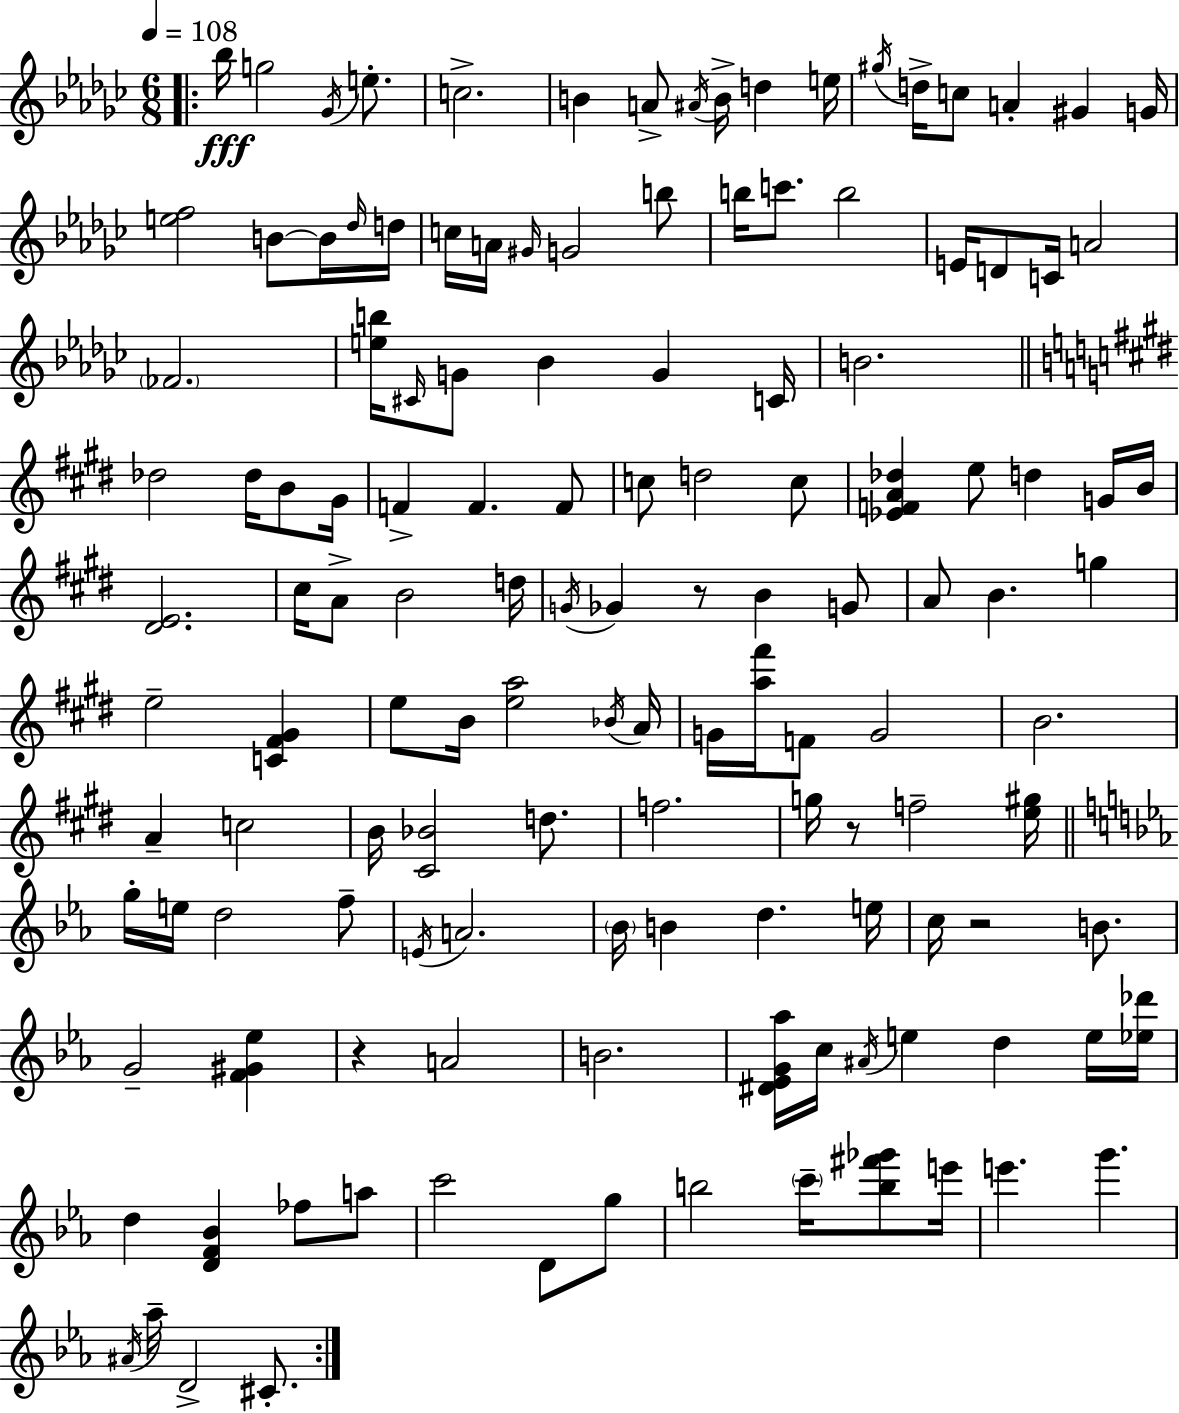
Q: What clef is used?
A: treble